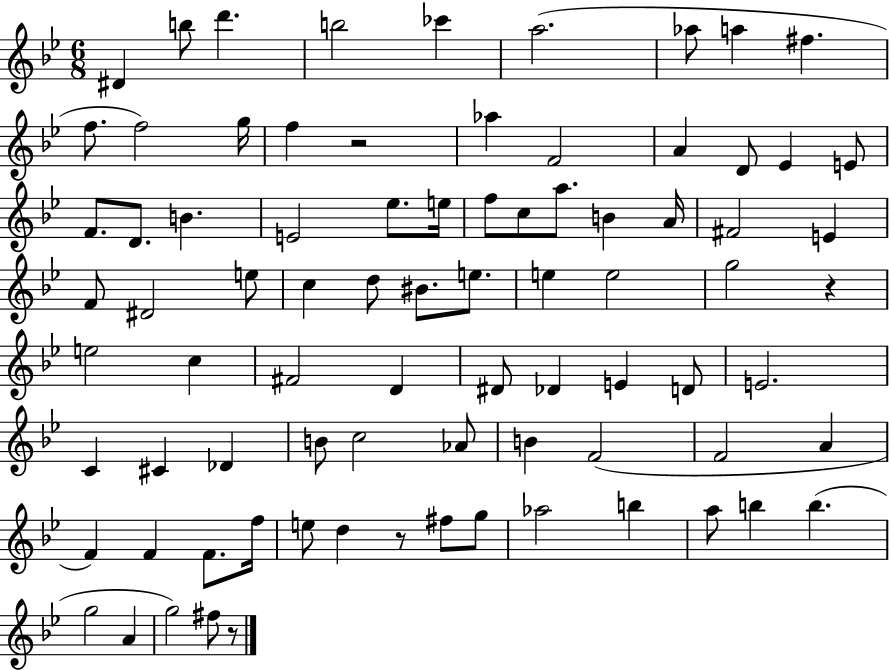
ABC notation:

X:1
T:
M:6/8
L:1/8
K:Bb
^D2 =b =d'3 | =b4 _c'2 | (a6 | _a =a2 ^f3 |
f3/2 f4) g/2 | f2 z4 | _a2 F4 | A2 D E2 =E |
F3/2 D3/2 =B3 | =E4 _e3/2 =e/2 | f c a3/2 =B2 A/2 | ^F4 =E2 |
F ^D4 =e | c2 d ^B3/2 =e3/2 | =e2 =e4 | g4 z2 |
=e4 c2 | ^F4 D2 | ^D _D2 =E2 =D | =E6 |
C2 ^C2 _D2 | =B c4 _A | =B2 (F4 | F4 A2 |
F2) F2 F3/2 f/2 | =e d2 z ^f g | _a4 =b2 | a =b2 (=b3 |
g4 A2 | g4) ^f z |]